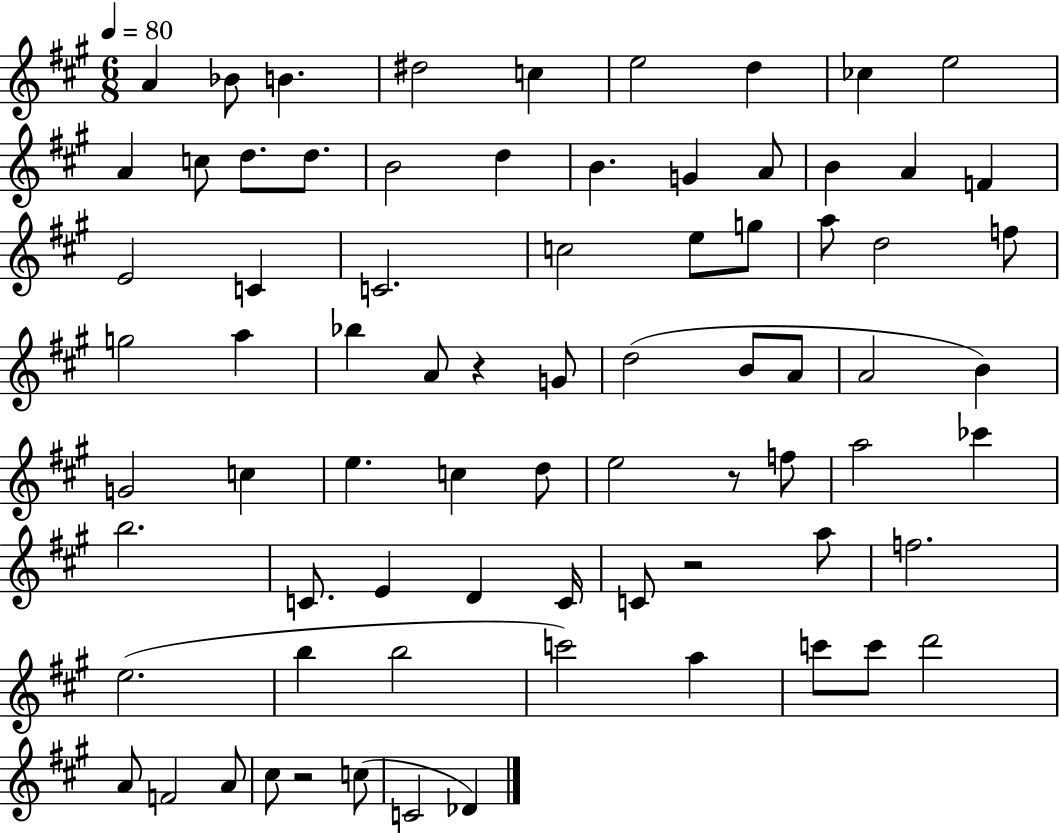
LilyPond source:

{
  \clef treble
  \numericTimeSignature
  \time 6/8
  \key a \major
  \tempo 4 = 80
  a'4 bes'8 b'4. | dis''2 c''4 | e''2 d''4 | ces''4 e''2 | \break a'4 c''8 d''8. d''8. | b'2 d''4 | b'4. g'4 a'8 | b'4 a'4 f'4 | \break e'2 c'4 | c'2. | c''2 e''8 g''8 | a''8 d''2 f''8 | \break g''2 a''4 | bes''4 a'8 r4 g'8 | d''2( b'8 a'8 | a'2 b'4) | \break g'2 c''4 | e''4. c''4 d''8 | e''2 r8 f''8 | a''2 ces'''4 | \break b''2. | c'8. e'4 d'4 c'16 | c'8 r2 a''8 | f''2. | \break e''2.( | b''4 b''2 | c'''2) a''4 | c'''8 c'''8 d'''2 | \break a'8 f'2 a'8 | cis''8 r2 c''8( | c'2 des'4) | \bar "|."
}